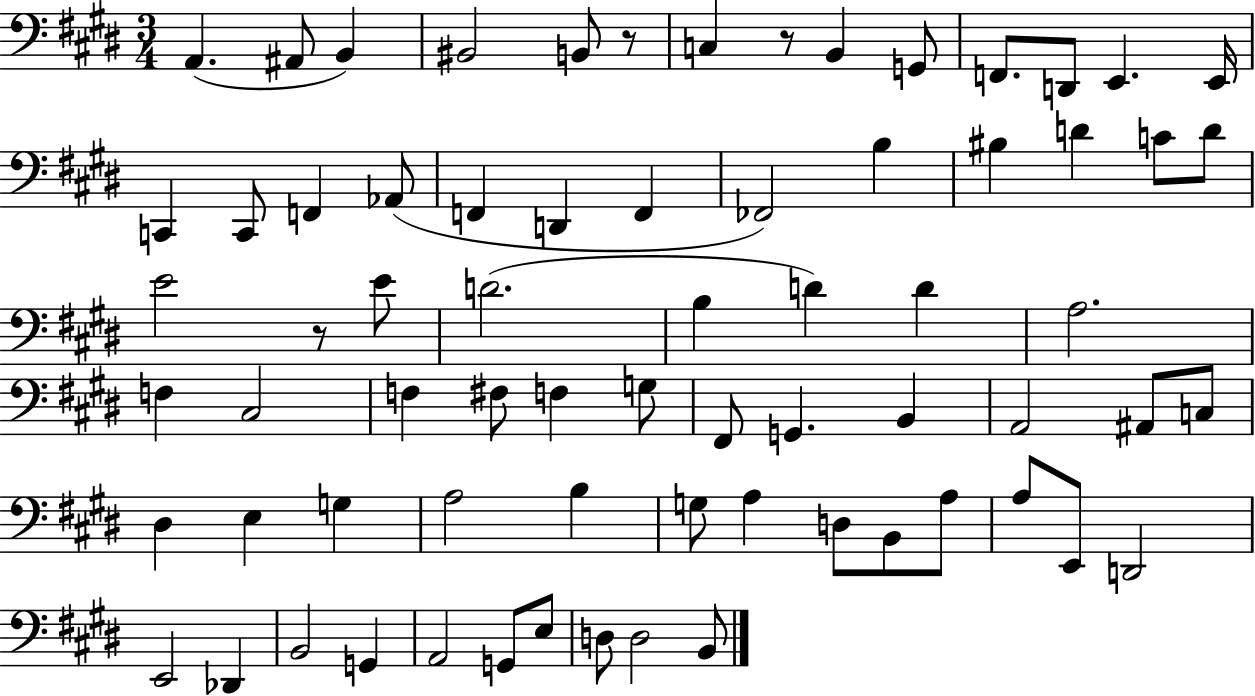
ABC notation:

X:1
T:
M:3/4
L:1/8
K:E clef=bass
(A,,3 ^A,, B,,2) | ^B,,4 =B,, z | =C,2 z B,,2 =G,, | =F,,3/2 =D,, E,,3 E,,/2 |
=C,,2 =C,, =F,,2 (_A,, | =F,,2 =D,,2 =F,,2 | _F,,4) B,2 | ^B,2 =D2 =C =D |
E4 z E | (=D6 | B,2 =D2) =D2 | A,6 |
=F,2 C,4 | =F,2 ^F, =F,2 =G, | F,, =G,,3 B,,2 | A,,4 ^A,, =C, |
D,2 E,2 =G,2 | A,4 B,2 | =G, A,2 =D, B,, A, | A, E,, =D,,4 |
E,,4 _D,,2 | B,,4 =G,,2 | A,,4 =G,, E, | =D, =D,4 B,, |]